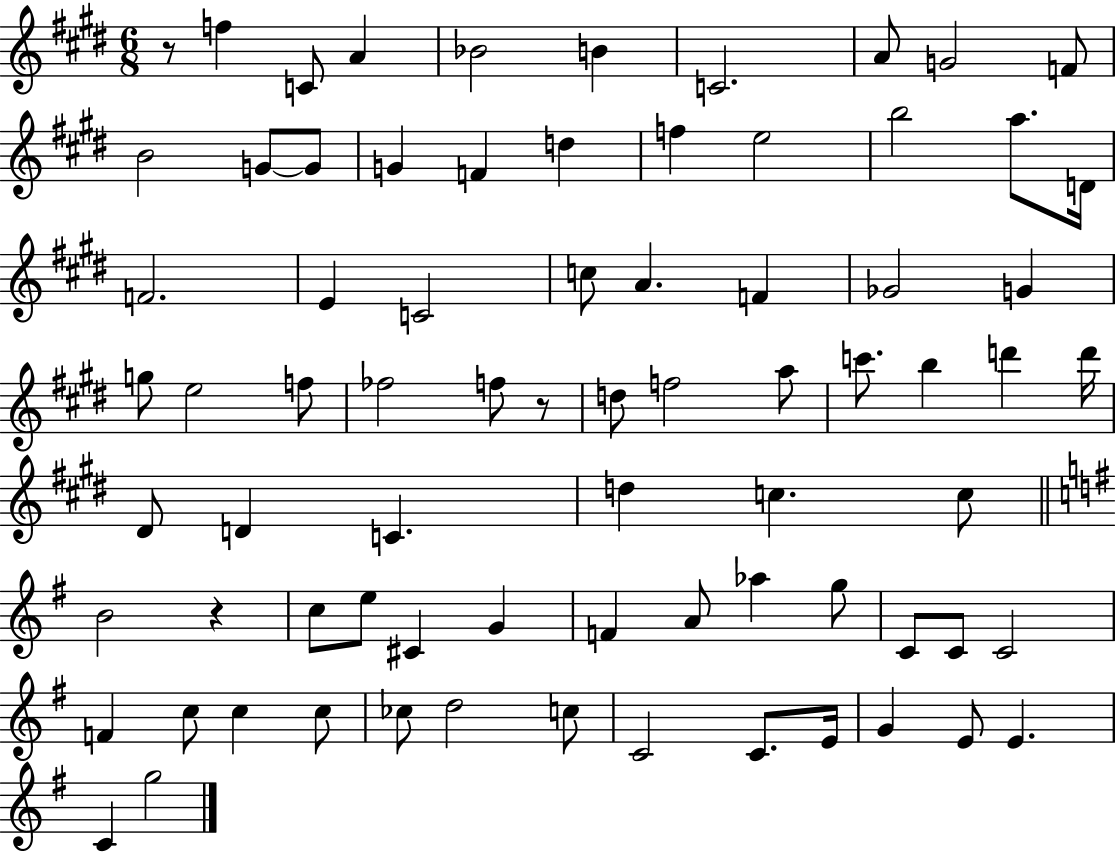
{
  \clef treble
  \numericTimeSignature
  \time 6/8
  \key e \major
  r8 f''4 c'8 a'4 | bes'2 b'4 | c'2. | a'8 g'2 f'8 | \break b'2 g'8~ g'8 | g'4 f'4 d''4 | f''4 e''2 | b''2 a''8. d'16 | \break f'2. | e'4 c'2 | c''8 a'4. f'4 | ges'2 g'4 | \break g''8 e''2 f''8 | fes''2 f''8 r8 | d''8 f''2 a''8 | c'''8. b''4 d'''4 d'''16 | \break dis'8 d'4 c'4. | d''4 c''4. c''8 | \bar "||" \break \key e \minor b'2 r4 | c''8 e''8 cis'4 g'4 | f'4 a'8 aes''4 g''8 | c'8 c'8 c'2 | \break f'4 c''8 c''4 c''8 | ces''8 d''2 c''8 | c'2 c'8. e'16 | g'4 e'8 e'4. | \break c'4 g''2 | \bar "|."
}